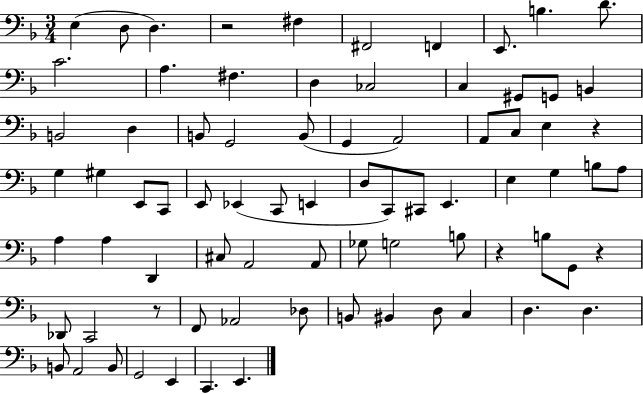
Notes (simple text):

E3/q D3/e D3/q. R/h F#3/q F#2/h F2/q E2/e. B3/q. D4/e. C4/h. A3/q. F#3/q. D3/q Cb3/h C3/q G#2/e G2/e B2/q B2/h D3/q B2/e G2/h B2/e G2/q A2/h A2/e C3/e E3/q R/q G3/q G#3/q E2/e C2/e E2/e Eb2/q C2/e E2/q D3/e C2/e C#2/e E2/q. E3/q G3/q B3/e A3/e A3/q A3/q D2/q C#3/e A2/h A2/e Gb3/e G3/h B3/e R/q B3/e G2/e R/q Db2/e C2/h R/e F2/e Ab2/h Db3/e B2/e B#2/q D3/e C3/q D3/q. D3/q. B2/e A2/h B2/e G2/h E2/q C2/q. E2/q.